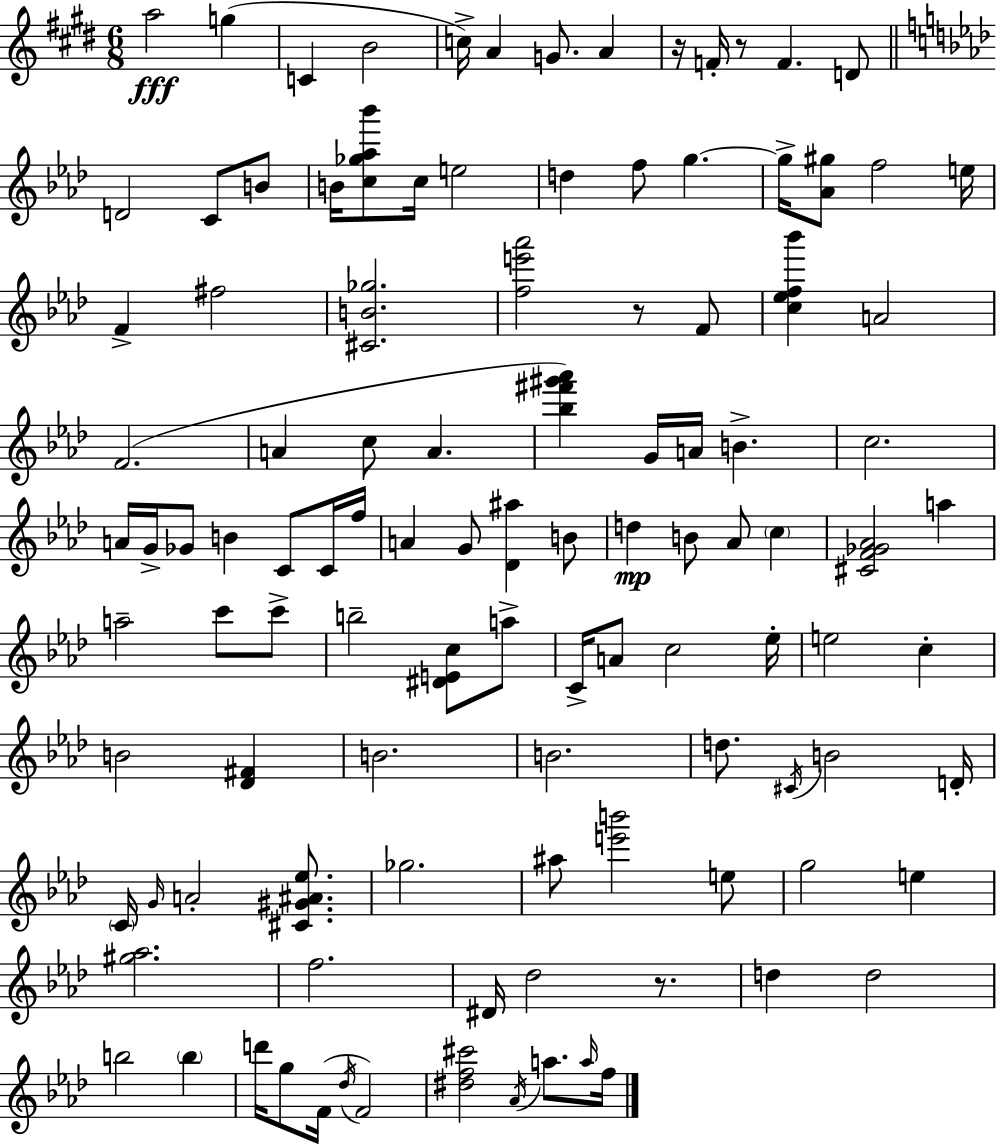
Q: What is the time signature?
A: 6/8